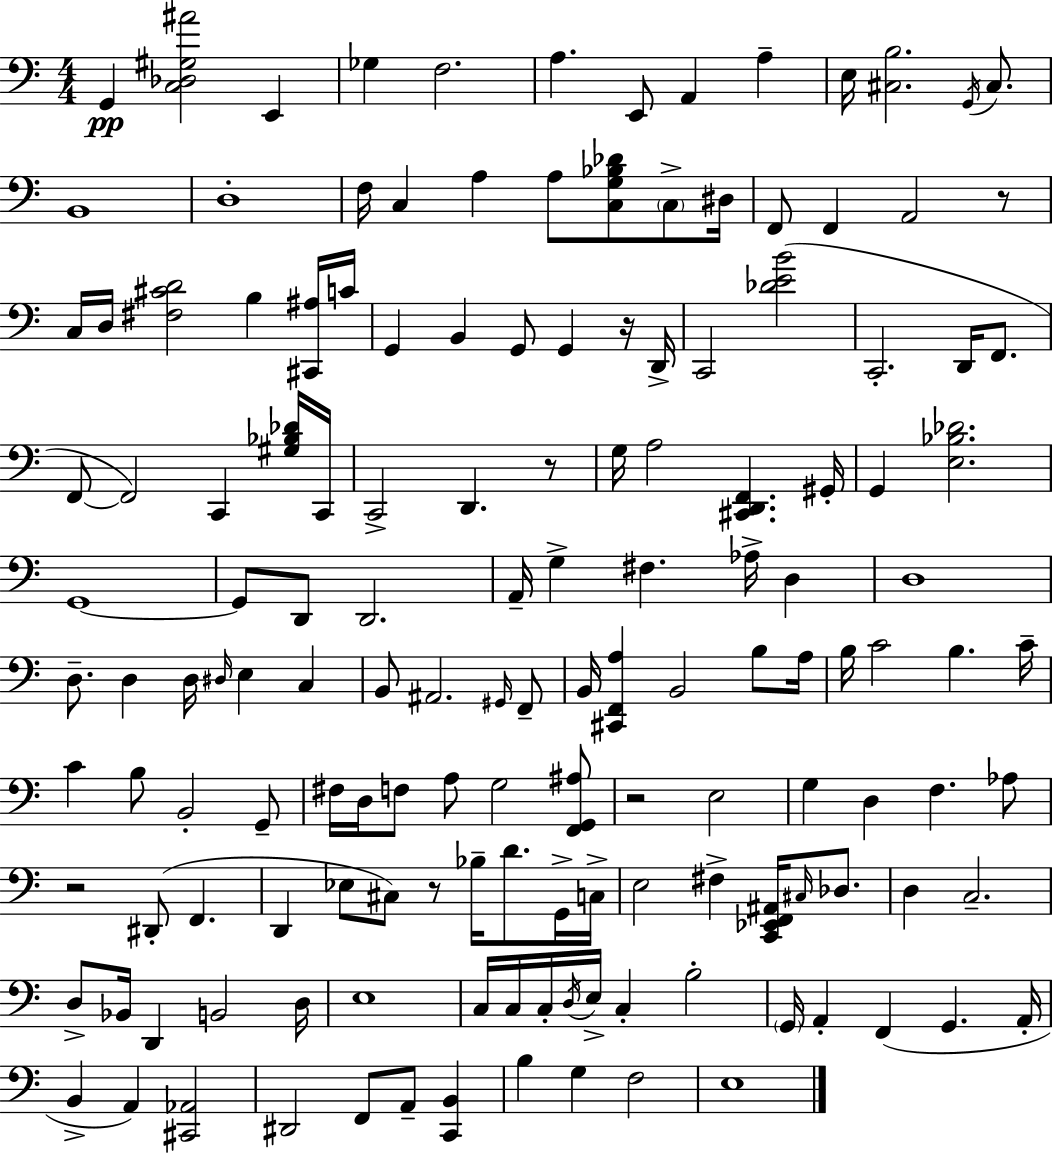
G2/q [C3,Db3,G#3,A#4]/h E2/q Gb3/q F3/h. A3/q. E2/e A2/q A3/q E3/s [C#3,B3]/h. {G2/s} C#3/e. B2/w D3/w F3/s C3/q A3/q A3/e [C3,G3,Bb3,Db4]/e C3/e D#3/s F2/e F2/q A2/h R/e C3/s D3/s [F#3,C#4,D4]/h B3/q [C#2,A#3]/s C4/s G2/q B2/q G2/e G2/q R/s D2/s C2/h [Db4,E4,B4]/h C2/h. D2/s F2/e. F2/e F2/h C2/q [G#3,Bb3,Db4]/s C2/s C2/h D2/q. R/e G3/s A3/h [C#2,D2,F2]/q. G#2/s G2/q [E3,Bb3,Db4]/h. G2/w G2/e D2/e D2/h. A2/s G3/q F#3/q. Ab3/s D3/q D3/w D3/e. D3/q D3/s {D#3/s} E3/q C3/q B2/e A#2/h. {G#2/s} F2/e B2/s [C#2,F2,A3]/q B2/h B3/e A3/s B3/s C4/h B3/q. C4/s C4/q B3/e B2/h G2/e F#3/s D3/s F3/e A3/e G3/h [F2,G2,A#3]/e R/h E3/h G3/q D3/q F3/q. Ab3/e R/h D#2/e F2/q. D2/q Eb3/e C#3/e R/e Bb3/s D4/e. G2/s C3/s E3/h F#3/q [C2,Eb2,F2,A#2]/s {C#3/s} Db3/e. D3/q C3/h. D3/e Bb2/s D2/q B2/h D3/s E3/w C3/s C3/s C3/s {D3/s} E3/s C3/q B3/h G2/s A2/q F2/q G2/q. A2/s B2/q A2/q [C#2,Ab2]/h D#2/h F2/e A2/e [C2,B2]/q B3/q G3/q F3/h E3/w